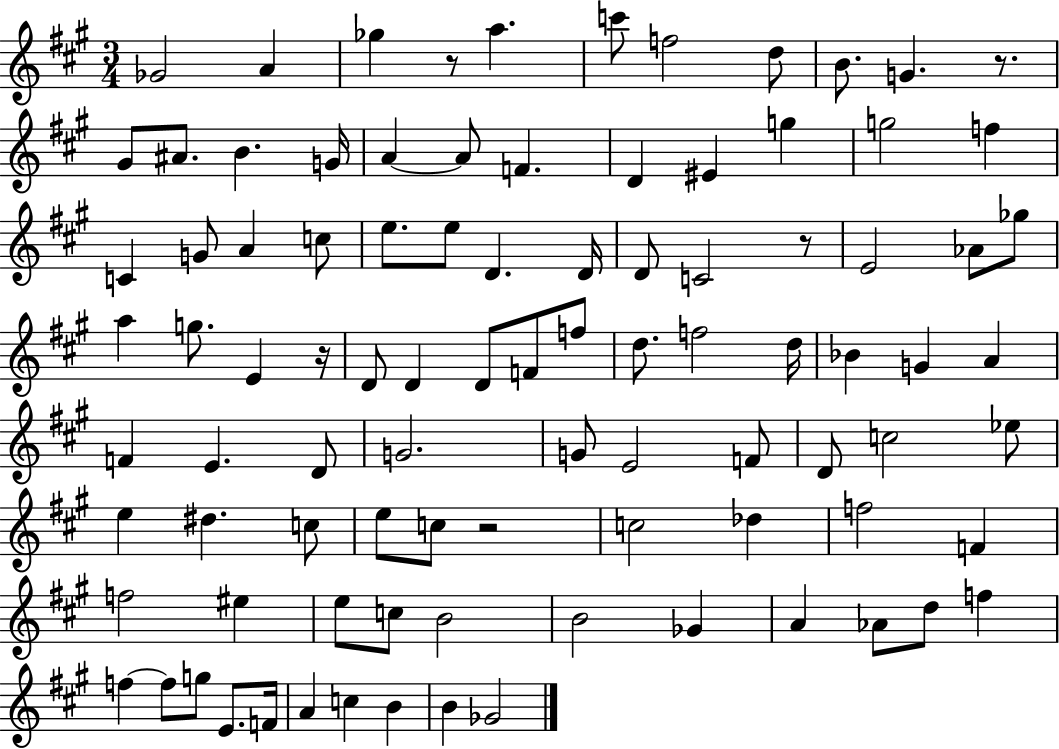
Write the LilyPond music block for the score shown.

{
  \clef treble
  \numericTimeSignature
  \time 3/4
  \key a \major
  ges'2 a'4 | ges''4 r8 a''4. | c'''8 f''2 d''8 | b'8. g'4. r8. | \break gis'8 ais'8. b'4. g'16 | a'4~ a'8 f'4. | d'4 eis'4 g''4 | g''2 f''4 | \break c'4 g'8 a'4 c''8 | e''8. e''8 d'4. d'16 | d'8 c'2 r8 | e'2 aes'8 ges''8 | \break a''4 g''8. e'4 r16 | d'8 d'4 d'8 f'8 f''8 | d''8. f''2 d''16 | bes'4 g'4 a'4 | \break f'4 e'4. d'8 | g'2. | g'8 e'2 f'8 | d'8 c''2 ees''8 | \break e''4 dis''4. c''8 | e''8 c''8 r2 | c''2 des''4 | f''2 f'4 | \break f''2 eis''4 | e''8 c''8 b'2 | b'2 ges'4 | a'4 aes'8 d''8 f''4 | \break f''4~ f''8 g''8 e'8. f'16 | a'4 c''4 b'4 | b'4 ges'2 | \bar "|."
}